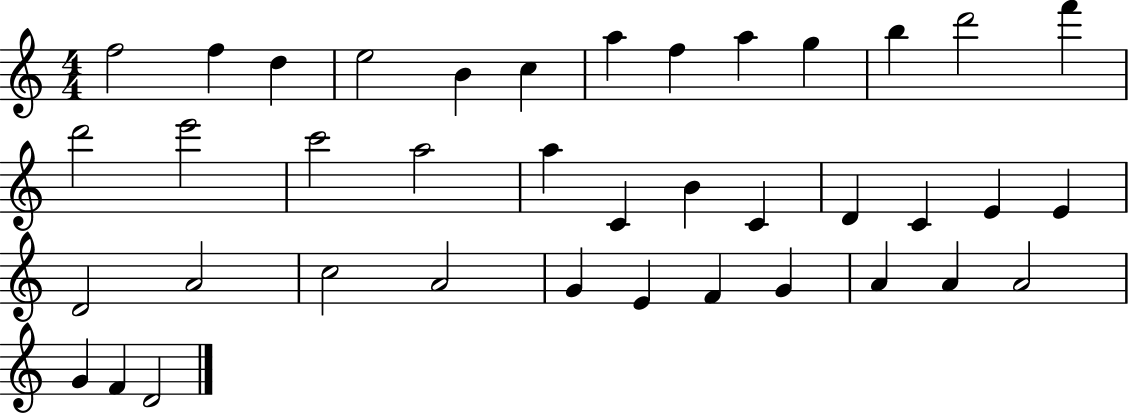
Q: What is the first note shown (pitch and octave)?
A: F5